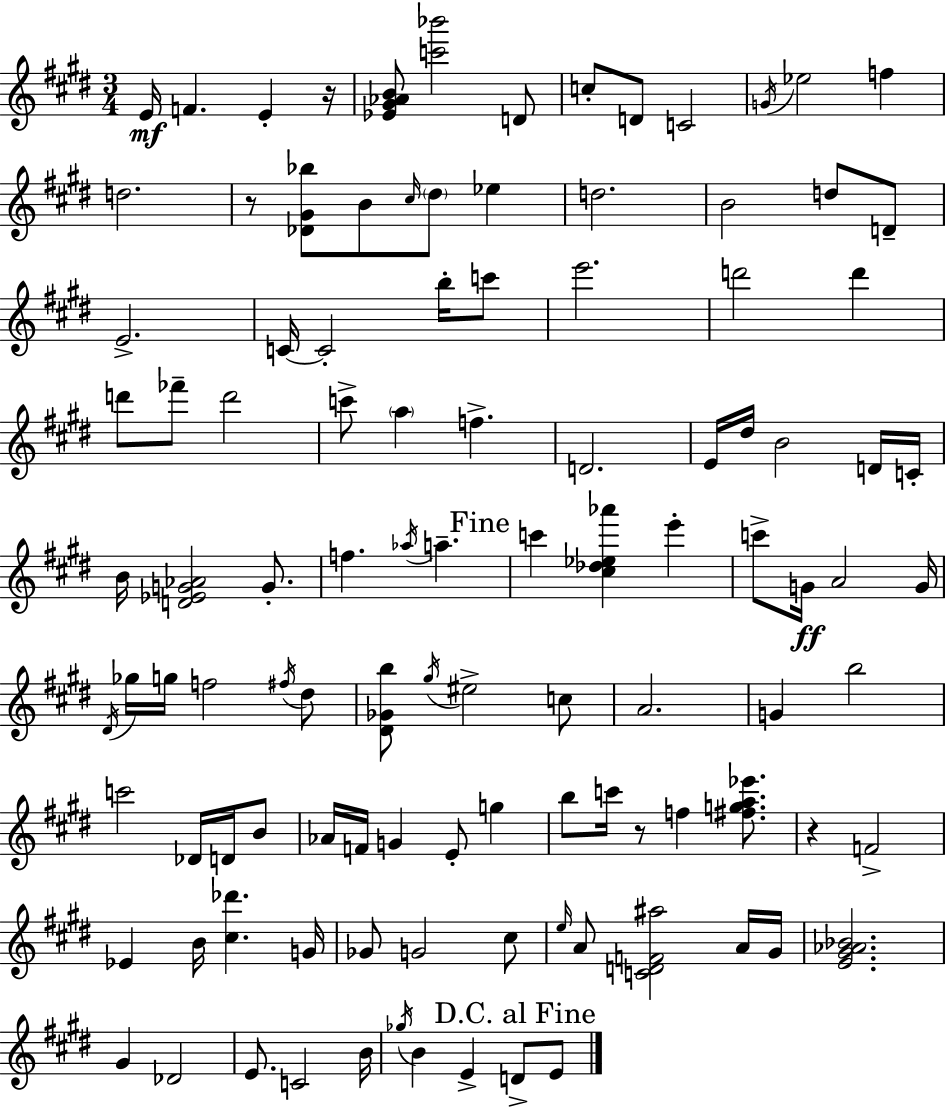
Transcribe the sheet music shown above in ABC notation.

X:1
T:
M:3/4
L:1/8
K:E
!mf!E/2 =F3 .E2 z/2 | [_EG_AB] [=c'_b']4 =D | .=c =D =C4 | {/=G/2} _e4 =f2 |
=d6 | z [_DG_b] =B {c/2} ^d _e2 | =d6 | B4 =d !tenuto!=D |
!accent!E6 | =C/2- .=C4 .b/2 =c' | e'6 | =d'4 =d'2 |
=d' !tenuto!_f' =d'4 | !accent!=c' a2 !accent!=f3 | =D6 | E/2 d/2 B4 =D/2 .=C/2 |
B/2 [=D_E=G_A]4 .=G3/2 | =f3 {/_a/2} !tenuto!=a3 "^Fine"| =c'2 [^c_d_e_a']2 .=e'2 | !accent!=c' !ff!=G/2 A4 =G/2 |
{/D/2} _g/2 =g/2 =f4 {/^f/2} d | [D_Gb] {/^g/2} !accent!^e4 =c | A6 | =G2 b4 |
=c'4 _D/2 =D/2 B | _A/2 =F/2 =G2 .E =g2 | b =c'/2 z =f2 [^f=ga_e']3/2 | z2 !accent!=F4 |
_E2 B/2 [c_d']3 =G/2 | _G =G4 c | {e/2} A [=C=D=F^a]4 =A/2 G/2 | [EG_A_B]6 |
G2 _D4 | E3/2 =C4 B/2 | {/_g/2} B2 !accent!E2 !accent!=D E "^D.C. al Fine"|]